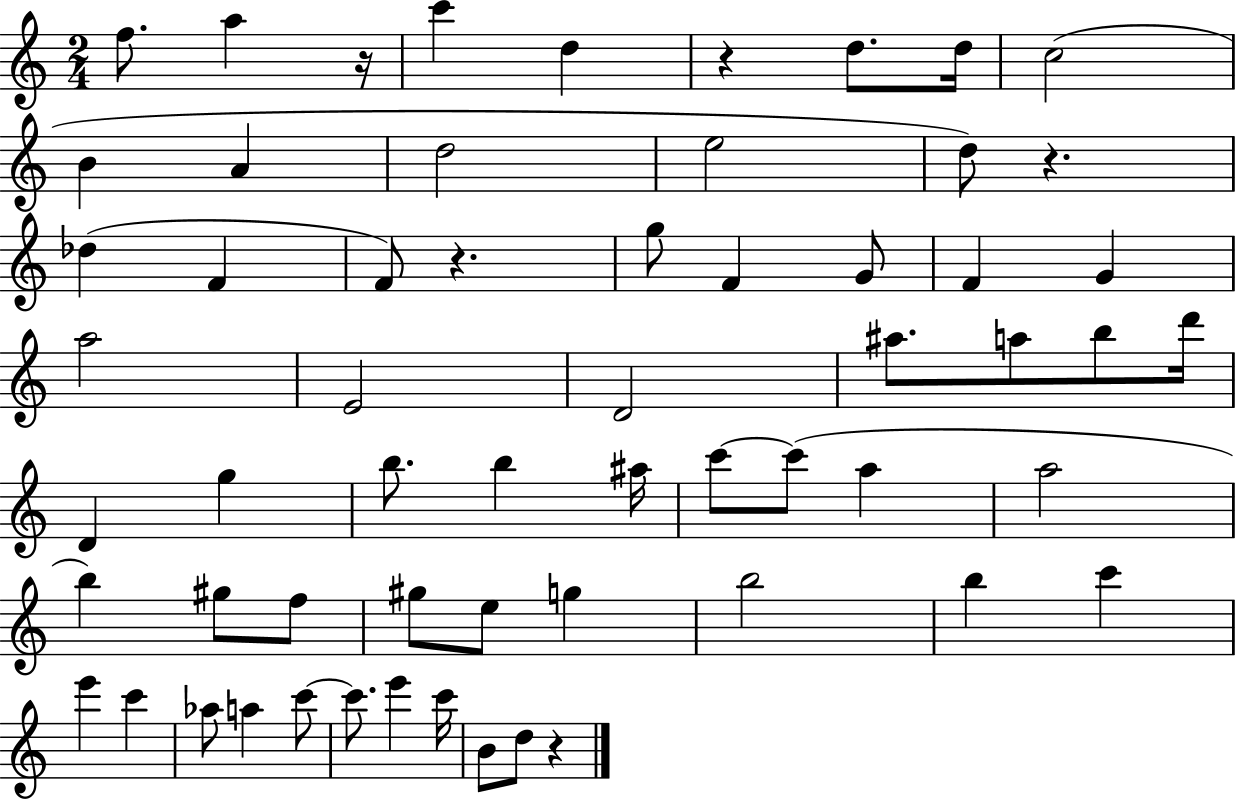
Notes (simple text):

F5/e. A5/q R/s C6/q D5/q R/q D5/e. D5/s C5/h B4/q A4/q D5/h E5/h D5/e R/q. Db5/q F4/q F4/e R/q. G5/e F4/q G4/e F4/q G4/q A5/h E4/h D4/h A#5/e. A5/e B5/e D6/s D4/q G5/q B5/e. B5/q A#5/s C6/e C6/e A5/q A5/h B5/q G#5/e F5/e G#5/e E5/e G5/q B5/h B5/q C6/q E6/q C6/q Ab5/e A5/q C6/e C6/e. E6/q C6/s B4/e D5/e R/q